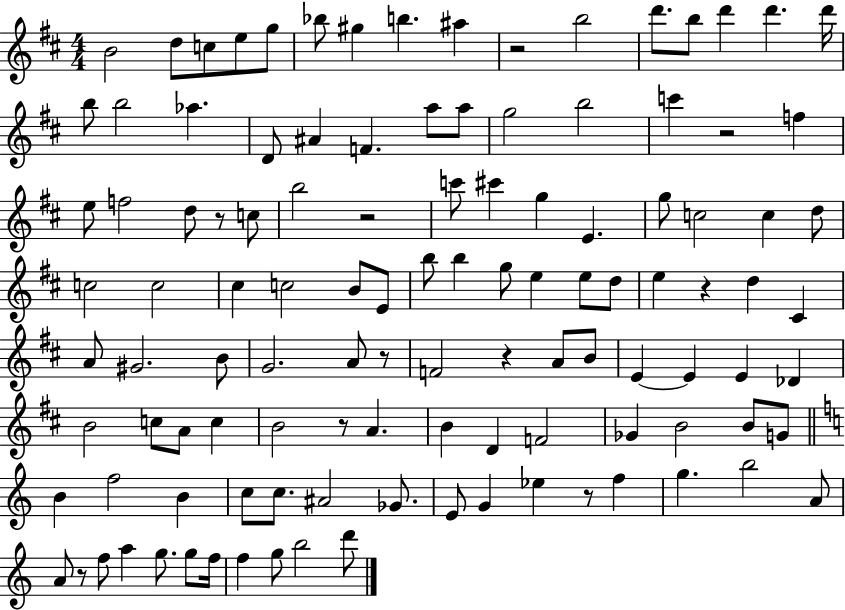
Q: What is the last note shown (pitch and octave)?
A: D6